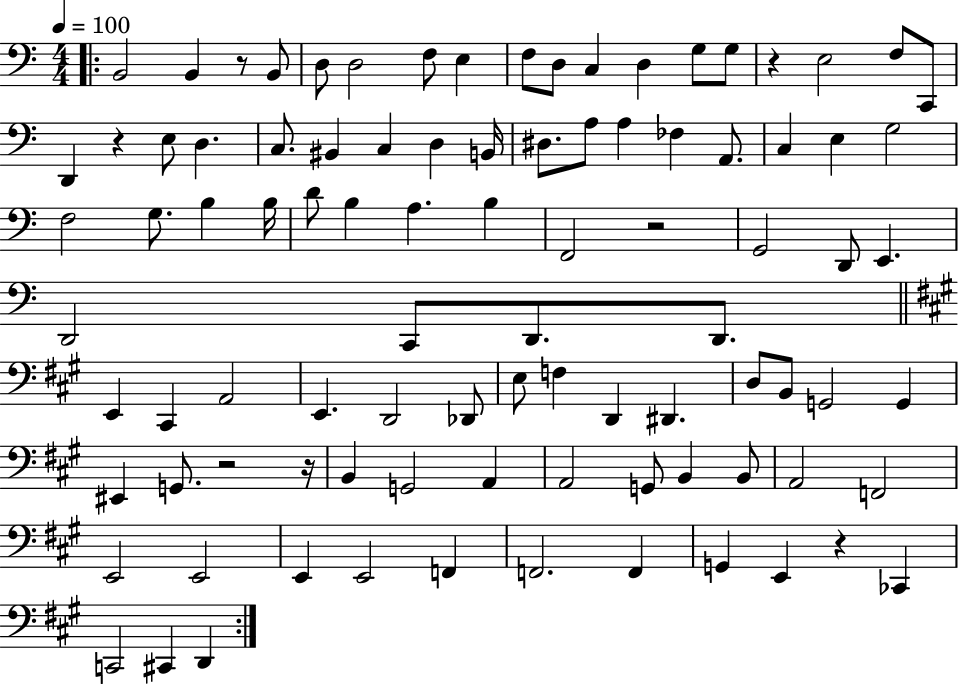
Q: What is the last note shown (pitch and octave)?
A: D2